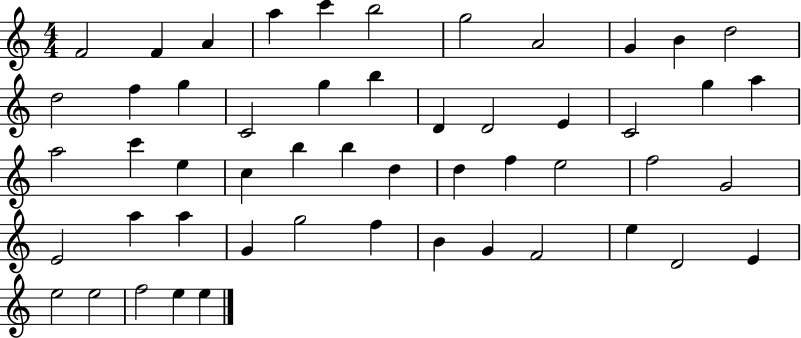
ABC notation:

X:1
T:
M:4/4
L:1/8
K:C
F4 F2 A2 | a2 c'2 b4 | g4 A4 | G2 B2 d4 |
d4 f2 g2 | C4 g2 b2 | D2 D4 E2 | C4 g2 a2 |
a4 c'2 e2 | c2 b2 b2 d2 | d2 f2 e4 | f4 G4 |
E4 a2 a2 | G2 g4 f2 | B2 G2 F4 | e2 D4 E2 |
e4 e4 | f4 e2 e2 |]